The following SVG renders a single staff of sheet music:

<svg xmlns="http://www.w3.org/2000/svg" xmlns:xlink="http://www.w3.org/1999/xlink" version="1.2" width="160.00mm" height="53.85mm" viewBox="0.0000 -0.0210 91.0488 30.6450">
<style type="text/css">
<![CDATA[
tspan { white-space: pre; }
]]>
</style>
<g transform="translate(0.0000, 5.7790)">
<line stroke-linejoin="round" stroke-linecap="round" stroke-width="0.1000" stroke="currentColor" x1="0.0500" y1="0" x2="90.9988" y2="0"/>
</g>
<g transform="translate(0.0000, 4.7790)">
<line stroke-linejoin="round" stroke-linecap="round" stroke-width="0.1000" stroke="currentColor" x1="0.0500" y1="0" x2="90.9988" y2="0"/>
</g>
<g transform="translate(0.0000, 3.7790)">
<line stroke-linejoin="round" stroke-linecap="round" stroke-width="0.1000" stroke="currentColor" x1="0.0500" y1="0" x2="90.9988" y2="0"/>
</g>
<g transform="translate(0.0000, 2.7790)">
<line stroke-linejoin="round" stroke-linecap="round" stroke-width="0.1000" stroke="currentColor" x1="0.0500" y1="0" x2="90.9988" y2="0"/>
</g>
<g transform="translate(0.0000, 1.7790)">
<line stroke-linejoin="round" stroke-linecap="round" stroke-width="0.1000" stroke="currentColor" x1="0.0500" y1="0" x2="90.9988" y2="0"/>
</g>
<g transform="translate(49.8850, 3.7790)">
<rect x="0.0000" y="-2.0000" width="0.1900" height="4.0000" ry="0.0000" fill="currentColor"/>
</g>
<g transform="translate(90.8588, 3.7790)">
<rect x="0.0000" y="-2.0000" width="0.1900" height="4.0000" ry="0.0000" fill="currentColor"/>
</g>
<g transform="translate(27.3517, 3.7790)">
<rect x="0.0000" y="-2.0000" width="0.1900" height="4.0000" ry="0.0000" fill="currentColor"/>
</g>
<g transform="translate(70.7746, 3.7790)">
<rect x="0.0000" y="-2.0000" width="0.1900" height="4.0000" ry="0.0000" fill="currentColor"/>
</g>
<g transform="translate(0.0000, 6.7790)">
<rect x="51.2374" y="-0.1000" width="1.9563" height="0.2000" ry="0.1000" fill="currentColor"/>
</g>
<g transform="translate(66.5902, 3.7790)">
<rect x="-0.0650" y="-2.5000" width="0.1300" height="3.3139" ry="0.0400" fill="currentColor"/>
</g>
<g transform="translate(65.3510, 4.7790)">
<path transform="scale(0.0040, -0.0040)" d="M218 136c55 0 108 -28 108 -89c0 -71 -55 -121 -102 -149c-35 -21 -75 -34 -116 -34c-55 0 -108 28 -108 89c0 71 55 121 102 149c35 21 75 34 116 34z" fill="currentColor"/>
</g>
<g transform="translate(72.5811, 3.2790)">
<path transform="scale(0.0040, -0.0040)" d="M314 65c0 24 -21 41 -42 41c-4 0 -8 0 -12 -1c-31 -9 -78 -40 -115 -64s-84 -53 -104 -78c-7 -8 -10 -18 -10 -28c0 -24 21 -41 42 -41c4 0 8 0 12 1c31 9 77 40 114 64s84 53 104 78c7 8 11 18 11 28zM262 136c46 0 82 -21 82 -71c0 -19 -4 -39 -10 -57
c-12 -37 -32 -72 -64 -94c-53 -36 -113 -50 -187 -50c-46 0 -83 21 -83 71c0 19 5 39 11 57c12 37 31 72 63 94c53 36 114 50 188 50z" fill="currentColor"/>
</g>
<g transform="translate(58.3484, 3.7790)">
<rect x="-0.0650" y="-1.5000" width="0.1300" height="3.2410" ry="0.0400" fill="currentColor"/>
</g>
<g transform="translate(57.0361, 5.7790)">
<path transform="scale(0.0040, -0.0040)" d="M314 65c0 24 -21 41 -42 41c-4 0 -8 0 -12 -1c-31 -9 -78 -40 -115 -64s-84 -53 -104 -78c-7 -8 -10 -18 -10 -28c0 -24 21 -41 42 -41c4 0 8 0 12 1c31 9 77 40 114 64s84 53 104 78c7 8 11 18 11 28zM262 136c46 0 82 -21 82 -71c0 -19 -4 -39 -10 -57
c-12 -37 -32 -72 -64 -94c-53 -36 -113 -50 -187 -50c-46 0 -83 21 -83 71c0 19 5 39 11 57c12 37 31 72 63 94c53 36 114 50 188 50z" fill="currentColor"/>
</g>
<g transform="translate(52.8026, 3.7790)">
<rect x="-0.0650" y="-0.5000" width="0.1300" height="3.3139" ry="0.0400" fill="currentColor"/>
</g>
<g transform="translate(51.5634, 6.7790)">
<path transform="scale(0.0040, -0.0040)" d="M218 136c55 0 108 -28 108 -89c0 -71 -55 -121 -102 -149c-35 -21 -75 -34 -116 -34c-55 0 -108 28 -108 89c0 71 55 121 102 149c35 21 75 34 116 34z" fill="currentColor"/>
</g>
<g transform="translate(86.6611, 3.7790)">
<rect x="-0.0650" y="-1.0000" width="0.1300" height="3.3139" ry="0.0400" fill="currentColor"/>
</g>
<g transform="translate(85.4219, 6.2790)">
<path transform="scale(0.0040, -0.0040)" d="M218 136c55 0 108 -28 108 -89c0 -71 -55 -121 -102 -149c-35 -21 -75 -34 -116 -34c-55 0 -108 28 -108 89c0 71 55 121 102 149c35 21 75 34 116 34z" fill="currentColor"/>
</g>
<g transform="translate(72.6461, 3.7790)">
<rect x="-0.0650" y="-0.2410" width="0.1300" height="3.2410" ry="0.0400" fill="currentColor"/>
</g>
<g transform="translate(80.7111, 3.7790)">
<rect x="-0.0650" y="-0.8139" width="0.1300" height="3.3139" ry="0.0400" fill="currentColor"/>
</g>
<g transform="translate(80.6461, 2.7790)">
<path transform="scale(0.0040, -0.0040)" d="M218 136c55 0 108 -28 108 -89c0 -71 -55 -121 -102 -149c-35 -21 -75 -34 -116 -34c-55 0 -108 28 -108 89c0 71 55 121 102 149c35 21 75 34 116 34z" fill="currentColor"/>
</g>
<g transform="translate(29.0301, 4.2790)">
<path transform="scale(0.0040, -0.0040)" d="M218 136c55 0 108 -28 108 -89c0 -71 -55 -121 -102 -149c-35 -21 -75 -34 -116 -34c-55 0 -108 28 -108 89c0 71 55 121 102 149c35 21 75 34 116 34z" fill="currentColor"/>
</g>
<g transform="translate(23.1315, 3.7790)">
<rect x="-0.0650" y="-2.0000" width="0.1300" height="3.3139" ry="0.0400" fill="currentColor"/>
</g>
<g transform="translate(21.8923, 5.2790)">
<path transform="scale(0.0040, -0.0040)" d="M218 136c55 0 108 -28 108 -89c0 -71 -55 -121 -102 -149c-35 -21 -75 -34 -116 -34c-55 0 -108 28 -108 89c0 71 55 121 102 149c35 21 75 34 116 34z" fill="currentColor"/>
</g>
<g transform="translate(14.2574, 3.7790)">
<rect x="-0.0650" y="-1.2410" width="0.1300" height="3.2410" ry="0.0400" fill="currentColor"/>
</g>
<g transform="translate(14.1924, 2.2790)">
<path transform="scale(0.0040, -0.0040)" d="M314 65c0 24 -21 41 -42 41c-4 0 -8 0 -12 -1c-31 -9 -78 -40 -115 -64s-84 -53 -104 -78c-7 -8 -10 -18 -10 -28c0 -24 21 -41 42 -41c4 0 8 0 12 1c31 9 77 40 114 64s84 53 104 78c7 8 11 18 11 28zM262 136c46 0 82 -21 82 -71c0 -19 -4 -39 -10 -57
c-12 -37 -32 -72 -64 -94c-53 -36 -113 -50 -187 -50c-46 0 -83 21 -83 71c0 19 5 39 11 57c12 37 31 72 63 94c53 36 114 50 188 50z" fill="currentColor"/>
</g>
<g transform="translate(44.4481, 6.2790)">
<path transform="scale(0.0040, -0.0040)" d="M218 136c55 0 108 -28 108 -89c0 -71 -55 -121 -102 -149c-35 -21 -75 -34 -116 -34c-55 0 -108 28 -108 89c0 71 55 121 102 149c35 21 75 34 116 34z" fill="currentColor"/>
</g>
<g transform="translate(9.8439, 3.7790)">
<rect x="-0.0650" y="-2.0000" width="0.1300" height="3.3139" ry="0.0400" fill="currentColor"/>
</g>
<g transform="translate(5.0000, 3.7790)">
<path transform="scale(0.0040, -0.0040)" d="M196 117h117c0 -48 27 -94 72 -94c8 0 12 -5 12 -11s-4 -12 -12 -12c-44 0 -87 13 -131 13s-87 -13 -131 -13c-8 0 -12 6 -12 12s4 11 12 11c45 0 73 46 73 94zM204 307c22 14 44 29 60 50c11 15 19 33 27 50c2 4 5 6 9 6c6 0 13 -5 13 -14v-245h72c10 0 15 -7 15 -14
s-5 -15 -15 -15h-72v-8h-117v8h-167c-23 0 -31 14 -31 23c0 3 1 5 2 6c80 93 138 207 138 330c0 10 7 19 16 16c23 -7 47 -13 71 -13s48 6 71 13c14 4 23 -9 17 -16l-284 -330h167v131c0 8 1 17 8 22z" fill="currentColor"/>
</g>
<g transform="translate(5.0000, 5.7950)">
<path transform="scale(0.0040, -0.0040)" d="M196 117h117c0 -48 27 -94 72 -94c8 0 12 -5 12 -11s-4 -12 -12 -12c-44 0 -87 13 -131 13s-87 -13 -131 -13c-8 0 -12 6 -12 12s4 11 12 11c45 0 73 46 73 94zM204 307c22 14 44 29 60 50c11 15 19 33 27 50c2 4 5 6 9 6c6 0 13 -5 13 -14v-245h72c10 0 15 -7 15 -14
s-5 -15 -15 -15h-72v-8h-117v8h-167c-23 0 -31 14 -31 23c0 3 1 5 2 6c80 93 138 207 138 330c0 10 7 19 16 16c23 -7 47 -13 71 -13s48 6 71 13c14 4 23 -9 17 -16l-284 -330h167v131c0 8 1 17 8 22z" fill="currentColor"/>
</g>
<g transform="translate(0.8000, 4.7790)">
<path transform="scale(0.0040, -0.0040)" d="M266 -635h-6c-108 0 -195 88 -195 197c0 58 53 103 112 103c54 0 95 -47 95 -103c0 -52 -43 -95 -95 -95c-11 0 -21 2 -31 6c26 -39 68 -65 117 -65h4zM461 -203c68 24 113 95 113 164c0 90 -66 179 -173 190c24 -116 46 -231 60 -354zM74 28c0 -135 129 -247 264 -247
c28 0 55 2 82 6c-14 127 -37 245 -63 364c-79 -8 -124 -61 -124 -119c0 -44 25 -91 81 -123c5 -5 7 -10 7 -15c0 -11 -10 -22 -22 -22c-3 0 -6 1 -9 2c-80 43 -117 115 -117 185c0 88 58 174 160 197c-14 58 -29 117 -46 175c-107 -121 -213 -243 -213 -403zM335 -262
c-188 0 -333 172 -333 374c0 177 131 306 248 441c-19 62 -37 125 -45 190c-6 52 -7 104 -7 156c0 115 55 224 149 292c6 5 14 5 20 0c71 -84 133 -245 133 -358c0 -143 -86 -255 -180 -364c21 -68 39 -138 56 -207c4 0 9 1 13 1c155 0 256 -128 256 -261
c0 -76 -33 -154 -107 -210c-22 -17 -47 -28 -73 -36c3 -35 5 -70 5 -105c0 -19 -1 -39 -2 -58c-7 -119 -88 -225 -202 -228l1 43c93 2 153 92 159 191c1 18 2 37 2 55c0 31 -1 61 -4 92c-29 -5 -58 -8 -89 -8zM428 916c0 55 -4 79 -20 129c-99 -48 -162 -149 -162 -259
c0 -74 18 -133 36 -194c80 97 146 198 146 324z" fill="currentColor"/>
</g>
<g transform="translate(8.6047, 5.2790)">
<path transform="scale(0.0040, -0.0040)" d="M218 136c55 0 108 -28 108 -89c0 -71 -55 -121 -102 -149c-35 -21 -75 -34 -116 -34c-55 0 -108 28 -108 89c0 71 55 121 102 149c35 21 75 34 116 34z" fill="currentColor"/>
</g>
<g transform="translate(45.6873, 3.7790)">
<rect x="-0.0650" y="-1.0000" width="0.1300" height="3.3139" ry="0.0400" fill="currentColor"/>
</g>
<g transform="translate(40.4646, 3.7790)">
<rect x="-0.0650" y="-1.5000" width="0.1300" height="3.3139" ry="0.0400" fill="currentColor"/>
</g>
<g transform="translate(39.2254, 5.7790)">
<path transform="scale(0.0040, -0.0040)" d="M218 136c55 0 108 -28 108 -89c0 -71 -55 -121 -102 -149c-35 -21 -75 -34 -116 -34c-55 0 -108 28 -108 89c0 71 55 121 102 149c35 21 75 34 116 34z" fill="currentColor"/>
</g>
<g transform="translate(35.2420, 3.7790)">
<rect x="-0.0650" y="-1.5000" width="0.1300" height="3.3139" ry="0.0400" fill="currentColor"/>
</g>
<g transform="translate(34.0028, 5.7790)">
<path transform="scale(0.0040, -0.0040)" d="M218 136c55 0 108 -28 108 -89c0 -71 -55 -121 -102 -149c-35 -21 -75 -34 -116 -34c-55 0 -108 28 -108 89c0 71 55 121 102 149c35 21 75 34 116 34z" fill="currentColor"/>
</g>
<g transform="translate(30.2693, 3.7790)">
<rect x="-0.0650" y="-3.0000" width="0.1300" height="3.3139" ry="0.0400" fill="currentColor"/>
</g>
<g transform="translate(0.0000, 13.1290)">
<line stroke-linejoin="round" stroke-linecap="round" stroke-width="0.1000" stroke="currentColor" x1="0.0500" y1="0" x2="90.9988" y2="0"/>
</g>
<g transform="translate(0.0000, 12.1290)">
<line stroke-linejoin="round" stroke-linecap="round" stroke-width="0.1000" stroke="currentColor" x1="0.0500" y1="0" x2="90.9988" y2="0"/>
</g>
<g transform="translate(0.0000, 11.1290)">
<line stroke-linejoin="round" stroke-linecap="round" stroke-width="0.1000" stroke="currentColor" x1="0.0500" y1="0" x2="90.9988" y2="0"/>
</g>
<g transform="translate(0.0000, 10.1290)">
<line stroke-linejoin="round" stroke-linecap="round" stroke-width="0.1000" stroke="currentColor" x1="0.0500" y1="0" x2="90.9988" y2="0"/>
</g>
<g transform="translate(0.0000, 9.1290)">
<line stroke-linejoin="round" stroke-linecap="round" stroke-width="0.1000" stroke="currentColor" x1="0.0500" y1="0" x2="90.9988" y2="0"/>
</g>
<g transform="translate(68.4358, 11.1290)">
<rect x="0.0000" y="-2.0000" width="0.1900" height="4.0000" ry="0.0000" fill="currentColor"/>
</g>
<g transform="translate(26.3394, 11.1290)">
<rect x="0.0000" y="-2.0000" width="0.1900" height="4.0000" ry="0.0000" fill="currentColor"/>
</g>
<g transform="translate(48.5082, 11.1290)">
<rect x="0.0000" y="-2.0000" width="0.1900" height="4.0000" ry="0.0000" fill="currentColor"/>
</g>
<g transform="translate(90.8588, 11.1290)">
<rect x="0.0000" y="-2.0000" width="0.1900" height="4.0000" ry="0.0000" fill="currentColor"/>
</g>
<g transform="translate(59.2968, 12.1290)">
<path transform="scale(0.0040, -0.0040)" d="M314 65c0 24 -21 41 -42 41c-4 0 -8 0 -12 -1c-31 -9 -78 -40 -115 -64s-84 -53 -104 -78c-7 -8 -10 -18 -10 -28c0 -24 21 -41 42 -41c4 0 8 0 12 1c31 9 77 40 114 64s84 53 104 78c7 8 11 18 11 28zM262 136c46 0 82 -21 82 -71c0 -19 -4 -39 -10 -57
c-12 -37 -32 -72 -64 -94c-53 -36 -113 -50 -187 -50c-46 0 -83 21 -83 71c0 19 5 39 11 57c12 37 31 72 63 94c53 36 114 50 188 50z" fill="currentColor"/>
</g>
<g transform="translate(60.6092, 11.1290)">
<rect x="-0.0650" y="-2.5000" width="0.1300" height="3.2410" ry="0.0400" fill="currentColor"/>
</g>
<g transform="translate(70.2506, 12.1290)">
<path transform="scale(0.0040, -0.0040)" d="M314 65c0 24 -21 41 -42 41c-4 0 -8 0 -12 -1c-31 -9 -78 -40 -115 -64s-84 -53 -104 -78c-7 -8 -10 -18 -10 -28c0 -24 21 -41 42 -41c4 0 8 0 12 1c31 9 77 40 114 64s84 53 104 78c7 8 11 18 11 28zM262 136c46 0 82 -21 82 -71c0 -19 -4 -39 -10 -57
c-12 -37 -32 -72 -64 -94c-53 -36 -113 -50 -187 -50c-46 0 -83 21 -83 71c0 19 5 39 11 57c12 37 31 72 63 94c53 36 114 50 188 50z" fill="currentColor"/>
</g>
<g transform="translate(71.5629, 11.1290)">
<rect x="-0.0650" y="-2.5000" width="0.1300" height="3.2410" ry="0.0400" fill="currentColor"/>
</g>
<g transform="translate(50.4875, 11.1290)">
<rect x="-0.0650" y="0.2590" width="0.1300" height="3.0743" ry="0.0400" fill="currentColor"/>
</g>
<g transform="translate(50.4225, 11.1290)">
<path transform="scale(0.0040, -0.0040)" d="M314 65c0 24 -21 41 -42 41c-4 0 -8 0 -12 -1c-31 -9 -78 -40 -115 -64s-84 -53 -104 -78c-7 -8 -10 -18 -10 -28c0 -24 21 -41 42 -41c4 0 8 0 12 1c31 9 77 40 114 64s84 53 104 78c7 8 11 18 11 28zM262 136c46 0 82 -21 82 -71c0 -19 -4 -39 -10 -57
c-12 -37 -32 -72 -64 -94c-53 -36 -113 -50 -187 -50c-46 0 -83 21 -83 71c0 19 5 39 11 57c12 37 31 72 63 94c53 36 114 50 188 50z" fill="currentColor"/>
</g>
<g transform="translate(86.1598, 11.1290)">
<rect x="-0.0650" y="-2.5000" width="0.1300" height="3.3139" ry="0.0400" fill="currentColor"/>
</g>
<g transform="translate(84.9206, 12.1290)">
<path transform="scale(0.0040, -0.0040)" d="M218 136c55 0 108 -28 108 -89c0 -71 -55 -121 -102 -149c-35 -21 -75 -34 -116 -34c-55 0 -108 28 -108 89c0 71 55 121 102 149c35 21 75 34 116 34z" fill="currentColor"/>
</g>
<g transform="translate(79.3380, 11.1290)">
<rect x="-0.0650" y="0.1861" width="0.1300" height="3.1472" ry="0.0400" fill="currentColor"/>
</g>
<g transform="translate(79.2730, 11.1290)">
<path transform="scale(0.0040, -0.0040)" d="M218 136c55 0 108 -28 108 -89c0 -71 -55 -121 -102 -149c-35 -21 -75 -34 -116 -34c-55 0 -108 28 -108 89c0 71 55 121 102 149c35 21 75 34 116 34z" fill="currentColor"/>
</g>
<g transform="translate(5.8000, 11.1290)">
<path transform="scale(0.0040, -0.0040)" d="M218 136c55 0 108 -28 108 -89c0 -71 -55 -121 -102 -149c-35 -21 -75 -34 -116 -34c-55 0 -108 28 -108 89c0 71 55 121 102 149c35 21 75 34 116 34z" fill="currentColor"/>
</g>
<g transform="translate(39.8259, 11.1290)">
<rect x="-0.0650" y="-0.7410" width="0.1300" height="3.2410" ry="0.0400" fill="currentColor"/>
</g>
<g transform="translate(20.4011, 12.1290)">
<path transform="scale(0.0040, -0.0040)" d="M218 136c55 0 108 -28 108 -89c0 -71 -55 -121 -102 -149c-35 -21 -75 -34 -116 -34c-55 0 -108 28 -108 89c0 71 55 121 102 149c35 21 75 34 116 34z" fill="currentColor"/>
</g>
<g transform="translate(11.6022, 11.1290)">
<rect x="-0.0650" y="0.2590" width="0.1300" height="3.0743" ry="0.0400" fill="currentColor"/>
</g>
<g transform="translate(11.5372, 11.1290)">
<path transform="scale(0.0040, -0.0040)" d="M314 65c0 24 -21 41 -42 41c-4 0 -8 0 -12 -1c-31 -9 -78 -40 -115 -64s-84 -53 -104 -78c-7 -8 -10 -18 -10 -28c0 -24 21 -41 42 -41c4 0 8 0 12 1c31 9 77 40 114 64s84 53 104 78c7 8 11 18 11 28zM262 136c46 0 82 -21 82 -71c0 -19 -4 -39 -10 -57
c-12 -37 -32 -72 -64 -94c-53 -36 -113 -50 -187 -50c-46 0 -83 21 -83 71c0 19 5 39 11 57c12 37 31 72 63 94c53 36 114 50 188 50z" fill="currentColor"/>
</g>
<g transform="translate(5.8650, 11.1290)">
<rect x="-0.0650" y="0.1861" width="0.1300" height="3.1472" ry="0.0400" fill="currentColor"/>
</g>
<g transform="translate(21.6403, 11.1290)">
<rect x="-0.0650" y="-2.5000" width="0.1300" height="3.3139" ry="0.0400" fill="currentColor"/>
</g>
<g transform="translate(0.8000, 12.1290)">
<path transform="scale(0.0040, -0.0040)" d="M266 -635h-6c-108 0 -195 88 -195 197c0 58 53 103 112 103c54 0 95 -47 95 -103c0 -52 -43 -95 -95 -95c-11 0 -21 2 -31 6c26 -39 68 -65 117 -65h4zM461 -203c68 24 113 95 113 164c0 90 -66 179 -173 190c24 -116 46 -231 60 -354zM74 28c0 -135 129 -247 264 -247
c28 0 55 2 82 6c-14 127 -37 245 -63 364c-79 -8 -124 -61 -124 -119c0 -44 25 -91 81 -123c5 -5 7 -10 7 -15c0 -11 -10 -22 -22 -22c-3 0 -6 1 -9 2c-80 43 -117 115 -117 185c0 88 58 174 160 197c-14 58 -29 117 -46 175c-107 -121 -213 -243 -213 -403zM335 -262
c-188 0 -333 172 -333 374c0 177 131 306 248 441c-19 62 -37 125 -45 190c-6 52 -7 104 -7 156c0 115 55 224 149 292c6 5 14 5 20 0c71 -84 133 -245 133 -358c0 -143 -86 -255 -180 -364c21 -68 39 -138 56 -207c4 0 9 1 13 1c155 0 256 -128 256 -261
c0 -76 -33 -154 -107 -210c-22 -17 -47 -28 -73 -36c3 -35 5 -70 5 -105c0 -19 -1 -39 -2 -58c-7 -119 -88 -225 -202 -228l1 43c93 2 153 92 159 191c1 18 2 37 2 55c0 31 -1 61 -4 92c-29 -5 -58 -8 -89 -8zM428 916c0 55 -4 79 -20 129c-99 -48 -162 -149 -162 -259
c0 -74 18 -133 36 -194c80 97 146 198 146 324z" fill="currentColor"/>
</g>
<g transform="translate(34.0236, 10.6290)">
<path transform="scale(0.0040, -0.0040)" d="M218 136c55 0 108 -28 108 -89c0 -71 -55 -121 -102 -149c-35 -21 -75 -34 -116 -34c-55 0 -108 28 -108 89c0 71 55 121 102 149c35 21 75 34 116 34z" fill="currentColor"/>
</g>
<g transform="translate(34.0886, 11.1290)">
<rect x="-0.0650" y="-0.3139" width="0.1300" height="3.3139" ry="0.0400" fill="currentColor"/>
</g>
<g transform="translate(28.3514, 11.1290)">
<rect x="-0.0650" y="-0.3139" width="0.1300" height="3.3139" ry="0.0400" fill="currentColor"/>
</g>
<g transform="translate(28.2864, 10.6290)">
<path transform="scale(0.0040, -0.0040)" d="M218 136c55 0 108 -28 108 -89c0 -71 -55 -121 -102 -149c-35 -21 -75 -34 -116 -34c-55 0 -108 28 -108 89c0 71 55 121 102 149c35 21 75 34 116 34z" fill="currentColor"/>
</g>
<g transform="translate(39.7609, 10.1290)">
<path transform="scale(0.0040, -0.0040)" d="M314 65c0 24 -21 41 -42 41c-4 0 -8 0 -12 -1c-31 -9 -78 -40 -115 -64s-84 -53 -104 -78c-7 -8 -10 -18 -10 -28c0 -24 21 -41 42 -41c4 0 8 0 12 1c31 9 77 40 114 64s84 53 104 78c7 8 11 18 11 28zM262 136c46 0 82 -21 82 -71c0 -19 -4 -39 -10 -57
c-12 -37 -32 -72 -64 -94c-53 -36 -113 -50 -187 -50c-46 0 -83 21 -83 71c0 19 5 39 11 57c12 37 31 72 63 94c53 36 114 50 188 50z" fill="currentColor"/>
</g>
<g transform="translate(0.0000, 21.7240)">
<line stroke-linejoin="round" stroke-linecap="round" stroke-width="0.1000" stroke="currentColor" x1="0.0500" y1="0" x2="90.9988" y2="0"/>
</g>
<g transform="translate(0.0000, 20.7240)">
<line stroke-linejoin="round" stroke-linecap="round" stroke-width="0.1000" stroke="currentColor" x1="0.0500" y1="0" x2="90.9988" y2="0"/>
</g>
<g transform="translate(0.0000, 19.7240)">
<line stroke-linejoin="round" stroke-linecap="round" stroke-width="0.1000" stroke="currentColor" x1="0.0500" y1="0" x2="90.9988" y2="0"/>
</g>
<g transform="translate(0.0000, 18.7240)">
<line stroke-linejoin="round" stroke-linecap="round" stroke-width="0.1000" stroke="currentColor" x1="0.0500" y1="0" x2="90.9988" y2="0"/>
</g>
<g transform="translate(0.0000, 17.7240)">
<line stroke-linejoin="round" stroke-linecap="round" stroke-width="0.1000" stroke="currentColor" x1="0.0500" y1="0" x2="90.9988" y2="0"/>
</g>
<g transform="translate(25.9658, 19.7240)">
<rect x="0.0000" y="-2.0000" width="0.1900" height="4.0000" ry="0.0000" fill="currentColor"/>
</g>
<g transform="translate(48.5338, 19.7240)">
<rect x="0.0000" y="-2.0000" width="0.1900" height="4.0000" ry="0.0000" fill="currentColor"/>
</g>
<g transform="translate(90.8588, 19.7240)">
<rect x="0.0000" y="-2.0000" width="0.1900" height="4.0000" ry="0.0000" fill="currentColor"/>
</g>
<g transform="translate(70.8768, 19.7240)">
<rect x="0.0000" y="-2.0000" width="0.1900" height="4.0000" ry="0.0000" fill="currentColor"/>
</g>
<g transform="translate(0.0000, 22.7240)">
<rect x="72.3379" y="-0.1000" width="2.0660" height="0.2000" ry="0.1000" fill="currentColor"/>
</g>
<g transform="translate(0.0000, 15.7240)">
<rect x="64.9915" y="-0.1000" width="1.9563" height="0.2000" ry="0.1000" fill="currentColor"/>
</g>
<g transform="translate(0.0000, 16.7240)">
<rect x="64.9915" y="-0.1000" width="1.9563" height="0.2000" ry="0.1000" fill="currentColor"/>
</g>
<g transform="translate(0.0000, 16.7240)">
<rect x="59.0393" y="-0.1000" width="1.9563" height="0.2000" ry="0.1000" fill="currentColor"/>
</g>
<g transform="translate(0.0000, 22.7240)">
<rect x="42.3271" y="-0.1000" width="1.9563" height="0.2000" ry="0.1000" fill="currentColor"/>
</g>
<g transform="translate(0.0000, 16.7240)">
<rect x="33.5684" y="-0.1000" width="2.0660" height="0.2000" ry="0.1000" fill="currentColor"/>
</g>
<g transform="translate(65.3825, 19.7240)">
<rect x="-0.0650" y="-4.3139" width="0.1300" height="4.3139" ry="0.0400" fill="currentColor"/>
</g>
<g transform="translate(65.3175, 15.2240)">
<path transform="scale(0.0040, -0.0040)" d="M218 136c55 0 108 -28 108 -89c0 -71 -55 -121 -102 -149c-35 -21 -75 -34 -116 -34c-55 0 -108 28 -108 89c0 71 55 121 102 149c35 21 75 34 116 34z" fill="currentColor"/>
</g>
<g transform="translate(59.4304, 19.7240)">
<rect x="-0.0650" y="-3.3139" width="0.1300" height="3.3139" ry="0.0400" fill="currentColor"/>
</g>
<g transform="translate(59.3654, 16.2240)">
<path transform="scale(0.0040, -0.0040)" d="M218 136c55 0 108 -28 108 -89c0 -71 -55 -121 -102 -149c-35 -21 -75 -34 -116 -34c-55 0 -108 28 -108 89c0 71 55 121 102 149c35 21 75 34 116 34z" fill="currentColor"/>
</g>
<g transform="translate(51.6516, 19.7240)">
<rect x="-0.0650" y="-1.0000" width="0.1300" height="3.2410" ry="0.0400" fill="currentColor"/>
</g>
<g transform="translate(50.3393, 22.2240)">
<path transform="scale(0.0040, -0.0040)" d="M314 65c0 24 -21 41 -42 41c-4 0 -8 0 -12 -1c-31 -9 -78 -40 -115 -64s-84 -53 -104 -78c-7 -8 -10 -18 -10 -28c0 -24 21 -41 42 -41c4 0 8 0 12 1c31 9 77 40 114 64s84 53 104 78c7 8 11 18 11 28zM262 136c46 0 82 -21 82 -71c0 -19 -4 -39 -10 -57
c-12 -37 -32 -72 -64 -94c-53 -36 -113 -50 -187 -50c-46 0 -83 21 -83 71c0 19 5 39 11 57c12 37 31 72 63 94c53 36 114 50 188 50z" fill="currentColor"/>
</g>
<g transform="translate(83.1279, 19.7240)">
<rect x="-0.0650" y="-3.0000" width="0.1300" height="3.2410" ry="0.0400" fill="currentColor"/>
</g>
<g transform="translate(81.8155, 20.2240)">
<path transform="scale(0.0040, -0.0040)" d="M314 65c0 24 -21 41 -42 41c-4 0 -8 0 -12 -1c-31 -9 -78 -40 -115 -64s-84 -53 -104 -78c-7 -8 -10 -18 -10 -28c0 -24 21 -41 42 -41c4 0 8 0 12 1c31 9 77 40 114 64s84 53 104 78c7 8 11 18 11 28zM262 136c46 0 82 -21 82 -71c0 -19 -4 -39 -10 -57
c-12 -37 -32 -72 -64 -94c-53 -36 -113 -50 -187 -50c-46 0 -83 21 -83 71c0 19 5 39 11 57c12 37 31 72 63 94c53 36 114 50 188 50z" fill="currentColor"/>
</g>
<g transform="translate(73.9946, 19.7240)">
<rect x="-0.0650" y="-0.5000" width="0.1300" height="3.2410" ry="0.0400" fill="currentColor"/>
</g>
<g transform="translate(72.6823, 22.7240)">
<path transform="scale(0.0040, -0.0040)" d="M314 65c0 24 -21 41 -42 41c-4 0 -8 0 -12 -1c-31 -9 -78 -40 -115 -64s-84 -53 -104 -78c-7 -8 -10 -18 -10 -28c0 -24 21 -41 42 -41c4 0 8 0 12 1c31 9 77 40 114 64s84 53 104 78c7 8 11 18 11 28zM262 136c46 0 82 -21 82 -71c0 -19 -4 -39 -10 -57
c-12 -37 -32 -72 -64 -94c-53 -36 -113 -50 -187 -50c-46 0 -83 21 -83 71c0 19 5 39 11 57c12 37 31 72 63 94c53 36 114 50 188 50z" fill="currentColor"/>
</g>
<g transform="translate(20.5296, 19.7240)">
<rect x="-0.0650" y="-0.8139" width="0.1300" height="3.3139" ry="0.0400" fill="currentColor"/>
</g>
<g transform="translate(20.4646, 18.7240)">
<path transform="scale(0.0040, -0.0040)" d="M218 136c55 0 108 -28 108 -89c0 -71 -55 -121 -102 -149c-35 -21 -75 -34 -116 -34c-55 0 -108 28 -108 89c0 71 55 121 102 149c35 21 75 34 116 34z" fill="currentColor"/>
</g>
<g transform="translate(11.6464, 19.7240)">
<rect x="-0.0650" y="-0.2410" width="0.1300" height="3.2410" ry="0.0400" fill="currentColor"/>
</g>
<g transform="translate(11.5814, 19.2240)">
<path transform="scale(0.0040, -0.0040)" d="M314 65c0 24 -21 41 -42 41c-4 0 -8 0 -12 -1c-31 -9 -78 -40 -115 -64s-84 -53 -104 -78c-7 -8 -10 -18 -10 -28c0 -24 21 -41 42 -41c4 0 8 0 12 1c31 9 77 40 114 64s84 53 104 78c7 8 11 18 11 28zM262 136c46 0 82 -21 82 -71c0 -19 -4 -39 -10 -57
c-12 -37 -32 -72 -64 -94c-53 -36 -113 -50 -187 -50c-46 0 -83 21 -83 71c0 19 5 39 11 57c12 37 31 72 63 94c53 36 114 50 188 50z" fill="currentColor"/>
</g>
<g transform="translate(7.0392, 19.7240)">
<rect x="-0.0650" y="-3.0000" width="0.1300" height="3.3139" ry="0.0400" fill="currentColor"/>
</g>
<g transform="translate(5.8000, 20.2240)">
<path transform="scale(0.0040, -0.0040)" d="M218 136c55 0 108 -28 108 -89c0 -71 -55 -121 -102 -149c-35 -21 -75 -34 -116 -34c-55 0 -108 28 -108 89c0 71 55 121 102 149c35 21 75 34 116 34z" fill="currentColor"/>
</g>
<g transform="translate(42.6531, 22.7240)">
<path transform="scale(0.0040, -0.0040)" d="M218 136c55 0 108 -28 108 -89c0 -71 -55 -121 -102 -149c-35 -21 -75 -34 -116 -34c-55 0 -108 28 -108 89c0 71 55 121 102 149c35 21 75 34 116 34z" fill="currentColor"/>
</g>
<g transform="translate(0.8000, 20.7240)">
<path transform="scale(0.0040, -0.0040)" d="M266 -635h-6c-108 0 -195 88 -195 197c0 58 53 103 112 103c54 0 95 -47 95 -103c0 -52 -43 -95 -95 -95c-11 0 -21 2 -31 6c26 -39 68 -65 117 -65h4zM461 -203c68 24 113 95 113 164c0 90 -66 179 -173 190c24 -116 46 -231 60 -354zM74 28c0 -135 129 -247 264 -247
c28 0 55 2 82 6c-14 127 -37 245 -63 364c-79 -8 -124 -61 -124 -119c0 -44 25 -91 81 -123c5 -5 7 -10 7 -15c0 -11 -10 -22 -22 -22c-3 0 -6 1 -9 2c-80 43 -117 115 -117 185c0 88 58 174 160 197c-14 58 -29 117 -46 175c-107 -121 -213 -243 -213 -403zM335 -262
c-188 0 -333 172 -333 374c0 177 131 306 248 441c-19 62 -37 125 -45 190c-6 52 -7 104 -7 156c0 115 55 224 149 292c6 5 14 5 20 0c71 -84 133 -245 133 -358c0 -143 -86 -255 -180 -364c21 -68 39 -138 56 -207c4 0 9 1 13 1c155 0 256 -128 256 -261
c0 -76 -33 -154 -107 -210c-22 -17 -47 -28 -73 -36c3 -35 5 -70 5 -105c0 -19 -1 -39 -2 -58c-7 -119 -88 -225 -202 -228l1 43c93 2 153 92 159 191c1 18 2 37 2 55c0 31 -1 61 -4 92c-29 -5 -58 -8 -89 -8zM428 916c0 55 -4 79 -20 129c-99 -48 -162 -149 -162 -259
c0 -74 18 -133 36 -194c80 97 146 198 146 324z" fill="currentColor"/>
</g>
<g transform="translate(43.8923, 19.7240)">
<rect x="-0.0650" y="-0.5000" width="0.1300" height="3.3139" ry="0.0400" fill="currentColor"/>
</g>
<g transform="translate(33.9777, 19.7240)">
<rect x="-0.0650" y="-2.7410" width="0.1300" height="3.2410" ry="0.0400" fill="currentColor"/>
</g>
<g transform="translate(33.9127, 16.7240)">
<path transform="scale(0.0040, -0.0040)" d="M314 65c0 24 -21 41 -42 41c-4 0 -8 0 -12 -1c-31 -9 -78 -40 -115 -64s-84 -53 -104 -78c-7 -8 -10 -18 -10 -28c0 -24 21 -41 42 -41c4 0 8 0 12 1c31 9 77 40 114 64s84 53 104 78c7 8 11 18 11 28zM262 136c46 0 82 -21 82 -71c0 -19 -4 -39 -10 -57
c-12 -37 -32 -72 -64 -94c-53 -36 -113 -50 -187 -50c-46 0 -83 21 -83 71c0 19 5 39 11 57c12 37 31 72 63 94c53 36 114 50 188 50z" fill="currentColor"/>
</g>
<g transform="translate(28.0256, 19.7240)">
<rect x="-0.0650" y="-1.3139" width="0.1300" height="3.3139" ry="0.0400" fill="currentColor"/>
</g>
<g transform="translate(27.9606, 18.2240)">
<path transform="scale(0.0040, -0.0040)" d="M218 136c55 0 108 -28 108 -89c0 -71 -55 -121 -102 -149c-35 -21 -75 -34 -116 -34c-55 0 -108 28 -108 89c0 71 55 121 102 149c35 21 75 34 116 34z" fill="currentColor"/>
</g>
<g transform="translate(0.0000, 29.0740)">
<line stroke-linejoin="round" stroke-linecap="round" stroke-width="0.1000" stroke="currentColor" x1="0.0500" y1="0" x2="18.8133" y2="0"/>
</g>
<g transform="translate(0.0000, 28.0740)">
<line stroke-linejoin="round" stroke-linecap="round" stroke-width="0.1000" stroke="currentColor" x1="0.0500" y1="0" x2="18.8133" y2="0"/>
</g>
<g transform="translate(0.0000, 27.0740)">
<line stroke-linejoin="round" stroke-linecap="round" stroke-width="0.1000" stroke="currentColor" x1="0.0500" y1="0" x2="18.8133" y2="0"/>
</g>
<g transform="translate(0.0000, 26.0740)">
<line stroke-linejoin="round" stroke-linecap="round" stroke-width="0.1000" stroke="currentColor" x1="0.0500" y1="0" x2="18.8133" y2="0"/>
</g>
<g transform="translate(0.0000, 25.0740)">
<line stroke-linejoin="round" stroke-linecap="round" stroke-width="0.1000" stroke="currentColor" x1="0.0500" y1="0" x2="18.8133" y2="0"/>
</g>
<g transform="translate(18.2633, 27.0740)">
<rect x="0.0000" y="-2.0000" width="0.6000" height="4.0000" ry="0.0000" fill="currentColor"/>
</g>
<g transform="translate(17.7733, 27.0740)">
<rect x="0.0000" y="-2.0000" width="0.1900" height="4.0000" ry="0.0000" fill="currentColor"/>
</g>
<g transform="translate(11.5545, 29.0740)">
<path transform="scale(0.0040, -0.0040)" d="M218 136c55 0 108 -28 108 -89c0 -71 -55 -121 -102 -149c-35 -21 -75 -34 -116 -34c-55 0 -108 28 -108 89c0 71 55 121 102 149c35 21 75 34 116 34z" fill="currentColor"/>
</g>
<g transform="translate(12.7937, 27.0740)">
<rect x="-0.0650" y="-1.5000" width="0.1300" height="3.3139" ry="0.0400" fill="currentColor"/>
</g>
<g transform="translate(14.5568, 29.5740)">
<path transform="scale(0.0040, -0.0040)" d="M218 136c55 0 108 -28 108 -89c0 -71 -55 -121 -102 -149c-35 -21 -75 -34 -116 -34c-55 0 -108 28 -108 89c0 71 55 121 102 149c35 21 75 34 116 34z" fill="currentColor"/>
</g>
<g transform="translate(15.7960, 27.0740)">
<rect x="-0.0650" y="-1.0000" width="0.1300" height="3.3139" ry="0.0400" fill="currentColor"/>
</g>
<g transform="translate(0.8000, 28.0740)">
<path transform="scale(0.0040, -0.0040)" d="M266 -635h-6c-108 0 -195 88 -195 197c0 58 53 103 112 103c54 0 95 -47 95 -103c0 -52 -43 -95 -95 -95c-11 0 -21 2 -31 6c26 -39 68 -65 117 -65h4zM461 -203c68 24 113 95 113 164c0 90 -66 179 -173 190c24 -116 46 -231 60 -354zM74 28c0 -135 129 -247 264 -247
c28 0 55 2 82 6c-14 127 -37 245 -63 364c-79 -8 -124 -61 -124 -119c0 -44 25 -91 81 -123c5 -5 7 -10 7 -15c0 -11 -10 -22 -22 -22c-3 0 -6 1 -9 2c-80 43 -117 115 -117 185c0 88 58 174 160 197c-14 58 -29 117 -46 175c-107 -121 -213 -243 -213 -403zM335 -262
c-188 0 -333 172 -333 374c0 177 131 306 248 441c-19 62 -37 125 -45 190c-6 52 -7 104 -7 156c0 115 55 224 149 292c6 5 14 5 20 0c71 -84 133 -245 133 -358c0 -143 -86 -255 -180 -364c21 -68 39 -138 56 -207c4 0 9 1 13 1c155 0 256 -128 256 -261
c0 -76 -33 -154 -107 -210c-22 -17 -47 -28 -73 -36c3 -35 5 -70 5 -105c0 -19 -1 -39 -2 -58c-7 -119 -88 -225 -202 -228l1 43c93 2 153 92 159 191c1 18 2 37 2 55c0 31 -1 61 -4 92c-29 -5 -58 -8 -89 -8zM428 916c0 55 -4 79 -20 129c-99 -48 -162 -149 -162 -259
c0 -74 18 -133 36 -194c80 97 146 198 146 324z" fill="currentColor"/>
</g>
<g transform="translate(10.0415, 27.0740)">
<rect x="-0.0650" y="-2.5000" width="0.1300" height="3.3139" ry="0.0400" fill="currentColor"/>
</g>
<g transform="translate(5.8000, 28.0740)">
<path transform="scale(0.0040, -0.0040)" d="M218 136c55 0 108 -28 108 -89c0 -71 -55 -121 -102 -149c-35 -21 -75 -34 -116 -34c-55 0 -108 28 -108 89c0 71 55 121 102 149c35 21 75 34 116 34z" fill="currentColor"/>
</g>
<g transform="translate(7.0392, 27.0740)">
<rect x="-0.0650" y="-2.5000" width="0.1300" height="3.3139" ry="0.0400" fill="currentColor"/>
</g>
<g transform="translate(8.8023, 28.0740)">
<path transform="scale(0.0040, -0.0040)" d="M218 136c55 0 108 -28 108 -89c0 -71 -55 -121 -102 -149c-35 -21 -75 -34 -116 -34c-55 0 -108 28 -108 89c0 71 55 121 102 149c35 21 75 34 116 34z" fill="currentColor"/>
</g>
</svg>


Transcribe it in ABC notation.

X:1
T:
M:4/4
L:1/8
K:C
F2 e4 F2 | A2 E2 E2 D2 | C2 E4 G2 | c4 d2 D2 |
B2 B4 G2 | c2 c2 d4 | B4 G4 | G4 B2 G2 |
A2 c4 d2 | e2 a4 C2 | D4 b2 d'2 | C4 A4 |
G2 G2 E2 D2 |]